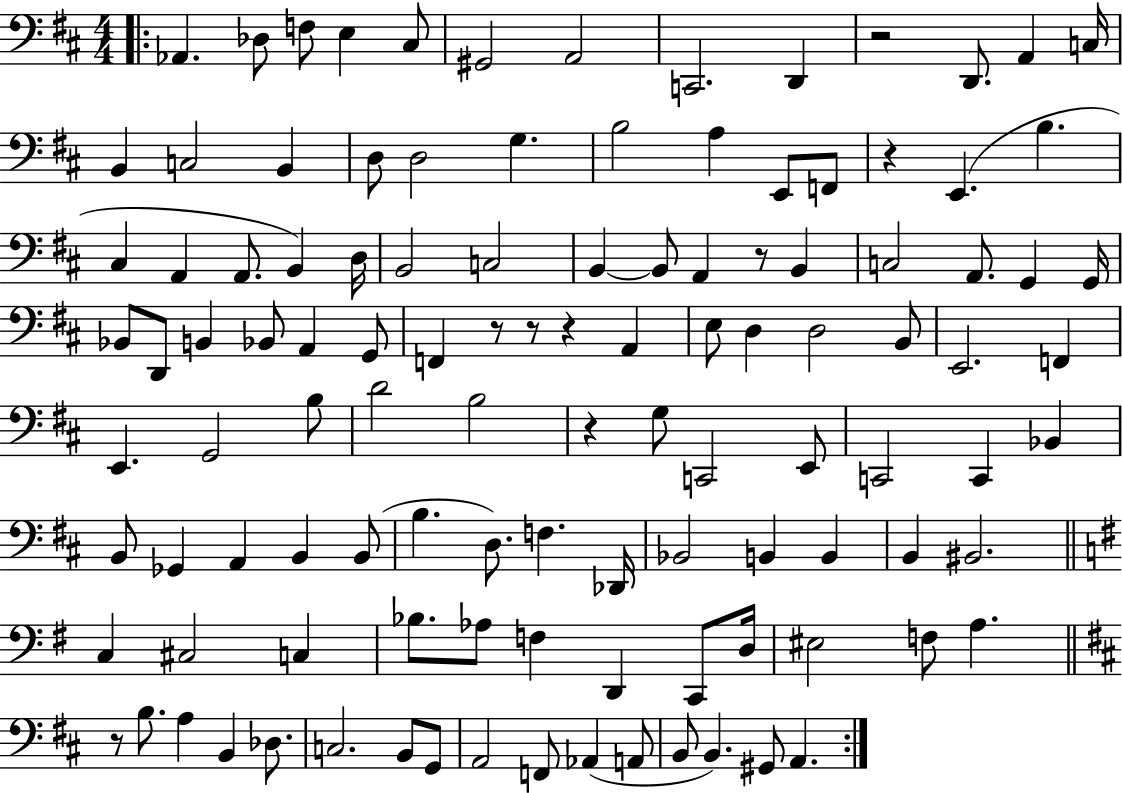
Ab2/q. Db3/e F3/e E3/q C#3/e G#2/h A2/h C2/h. D2/q R/h D2/e. A2/q C3/s B2/q C3/h B2/q D3/e D3/h G3/q. B3/h A3/q E2/e F2/e R/q E2/q. B3/q. C#3/q A2/q A2/e. B2/q D3/s B2/h C3/h B2/q B2/e A2/q R/e B2/q C3/h A2/e. G2/q G2/s Bb2/e D2/e B2/q Bb2/e A2/q G2/e F2/q R/e R/e R/q A2/q E3/e D3/q D3/h B2/e E2/h. F2/q E2/q. G2/h B3/e D4/h B3/h R/q G3/e C2/h E2/e C2/h C2/q Bb2/q B2/e Gb2/q A2/q B2/q B2/e B3/q. D3/e. F3/q. Db2/s Bb2/h B2/q B2/q B2/q B#2/h. C3/q C#3/h C3/q Bb3/e. Ab3/e F3/q D2/q C2/e D3/s E#3/h F3/e A3/q. R/e B3/e. A3/q B2/q Db3/e. C3/h. B2/e G2/e A2/h F2/e Ab2/q A2/e B2/e B2/q. G#2/e A2/q.